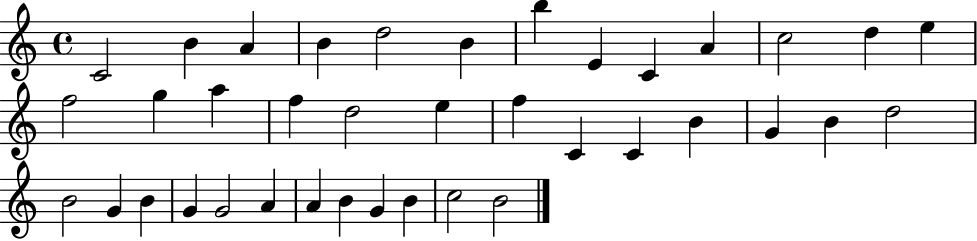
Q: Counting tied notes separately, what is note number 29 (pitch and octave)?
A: B4